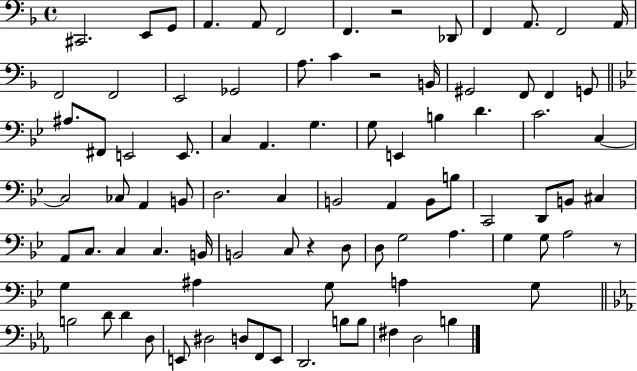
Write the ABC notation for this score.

X:1
T:
M:C
L:1/8
K:F clef=bass
^C,,6 E,, G,, | A,,3 A,, F,,4 | F,,3 z4 _D,, | F,,2 A,,3/2 F,,4 A,,/2 |
F,,4 F,,4 | E,,4 _G,,4 | A,3/2 C2 z4 =B,,/2 | ^G,,4 F,, F,,2 =G,, ||
K:Gm clef=bass
^A,3/2 ^F,, =E,,4 =E,,3/2 | C,2 A,,3 G,3 | G, =E,,2 =B,2 D3 | C6 C,2- |
C,4 _C, A,,2 =B,, | D,6 C,2 | =B,,4 A,,2 =B,, =B, | C,,4 D,, =B,, ^C,2 |
A,, C,3/2 C,2 C,3 =B,,/2 | =B,,4 C, z2 D, | D, G,4 A,3 | G,2 G, A,4 z |
G,2 ^A,2 G, =A,2 G, ||
K:Eb clef=bass
=B,4 D D2 D, | =E,, ^D,4 =D, F,, =E,, | D,,6 =B, =B, | ^F,2 D,4 =B,2 |]